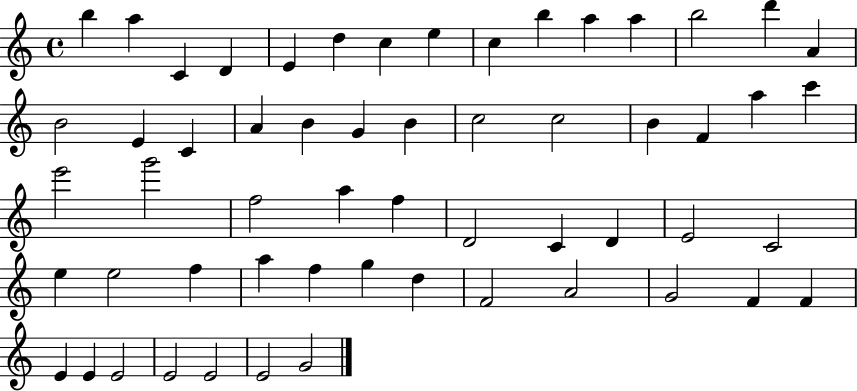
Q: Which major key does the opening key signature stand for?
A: C major